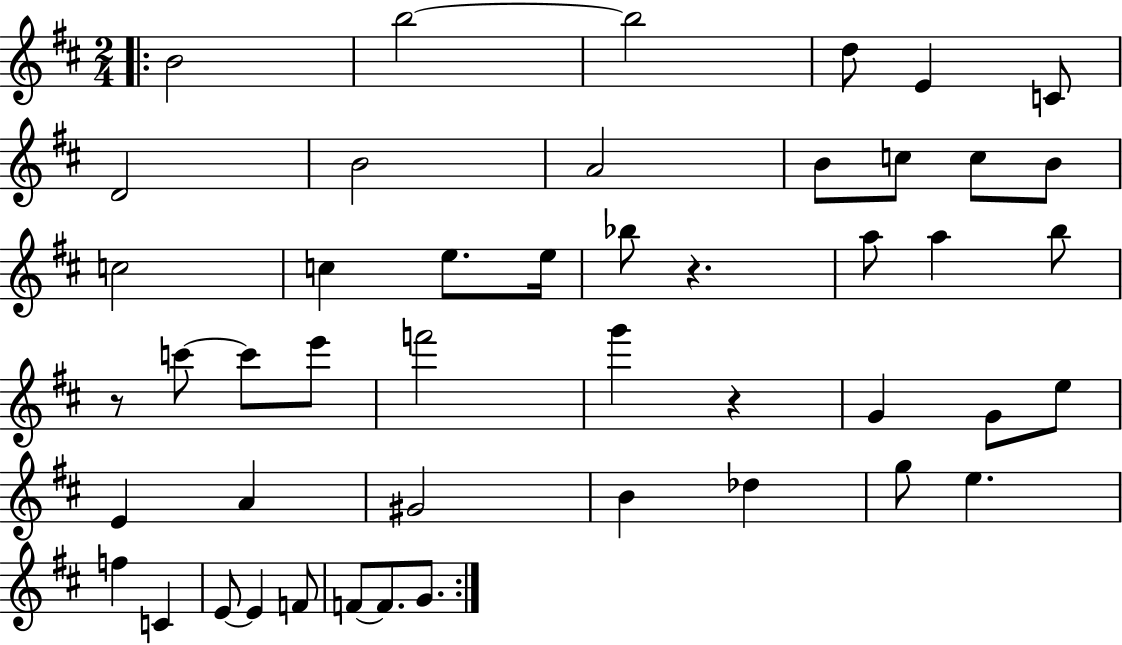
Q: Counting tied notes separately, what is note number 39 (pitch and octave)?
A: E4